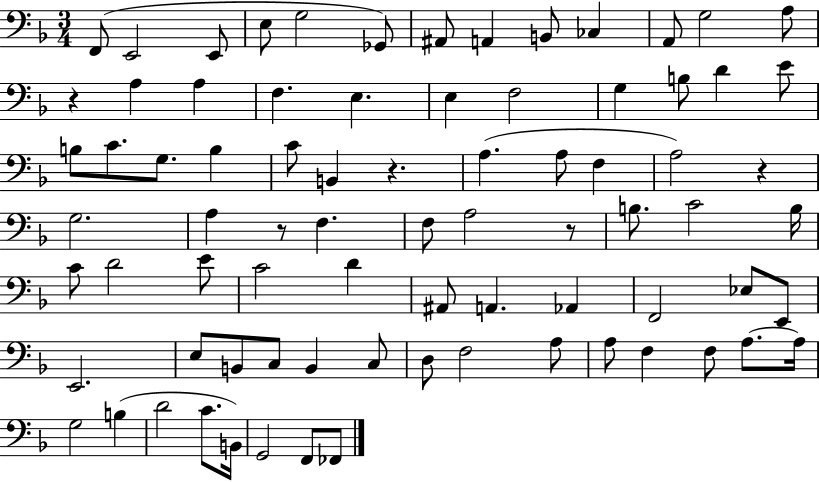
X:1
T:
M:3/4
L:1/8
K:F clef=bass
(F,, E,,4 E,, | E, G,4 _G,,) | ^A,, =A,,2 =B,, _C,2 | A,, G,4 A, |
z2 A,2 A,2 | F,3 E,3 | E,2 F,4 | G,2 =B, D2 E |
=B, C3/2 G,3/2 =B,2 | C =B,,2 z3 | (A,3 A, F,2 | A,4) z2 |
G,6 | A,2 z F,3 | F, A,4 z | =B,3/2 C4 =B,/2 |
C D4 E | C4 D2 | ^A,, =A,,3 _A,,2 | F,,4 _E, =E,, |
E,,6 | E, =B,, C, =B,,2 C, | D, F,4 A, | A, F,2 F, A,3/2- A,/2 |
G,4 (=B,2 | D4 C3/2 =B,,/2) | G,,4 F,, _F,, |]